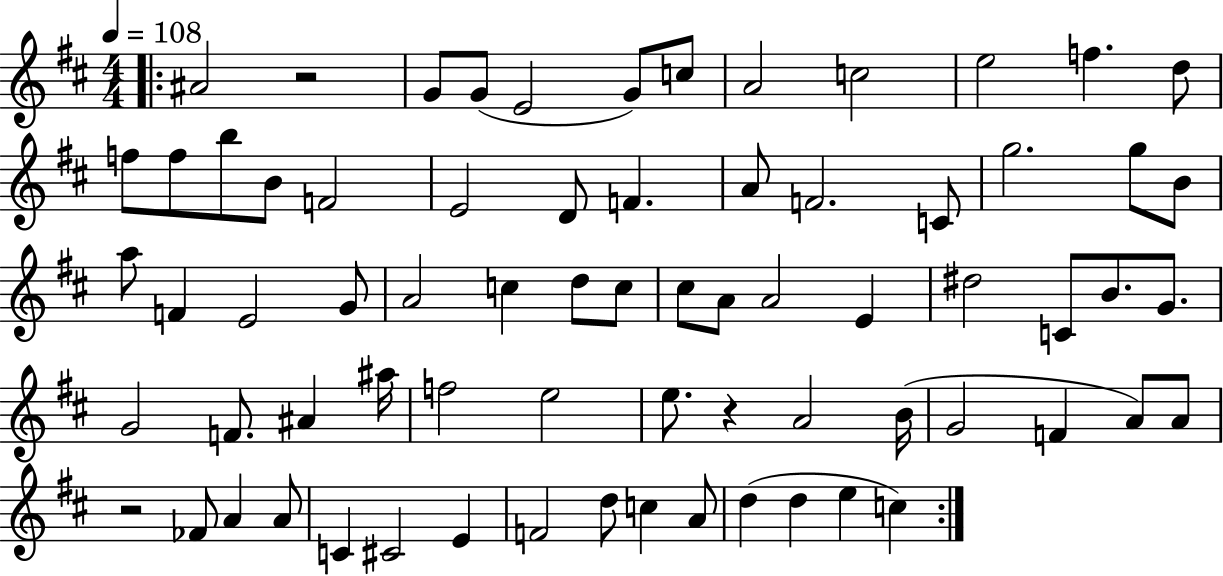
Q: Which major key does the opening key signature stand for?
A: D major